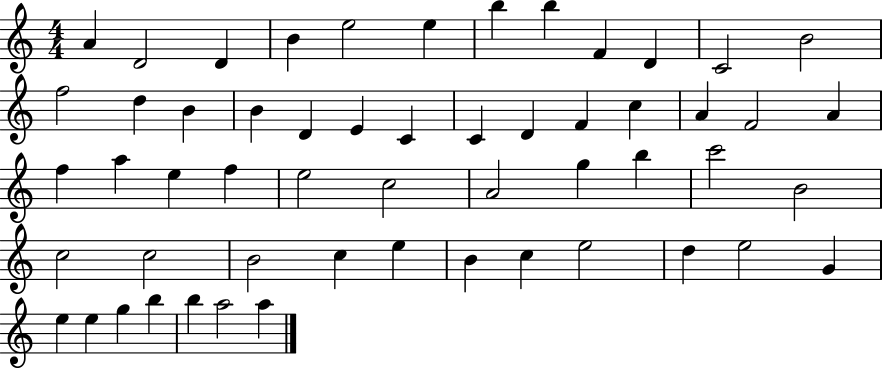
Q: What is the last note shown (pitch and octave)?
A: A5